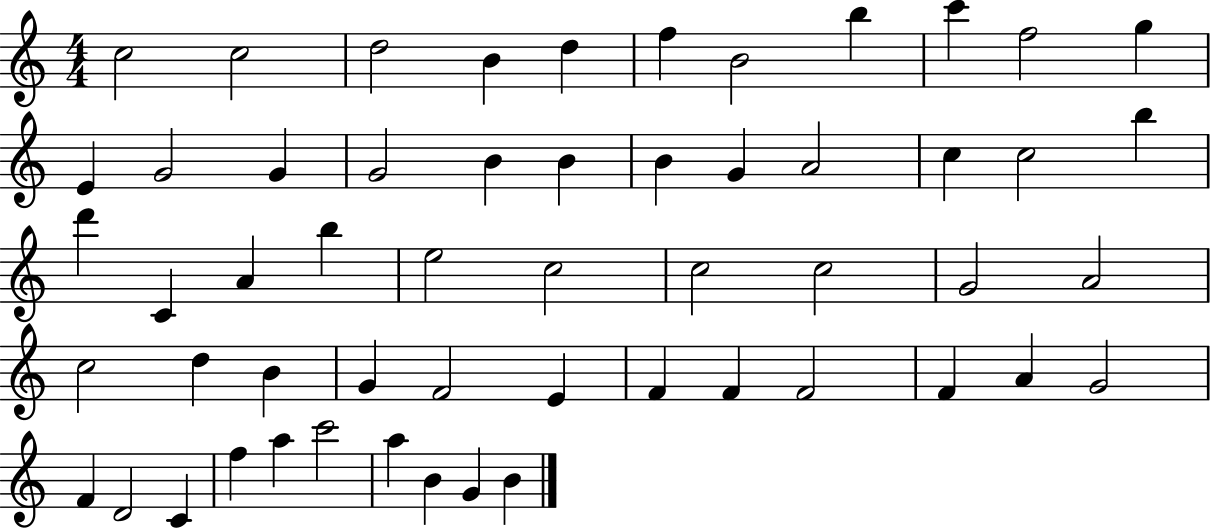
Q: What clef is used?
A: treble